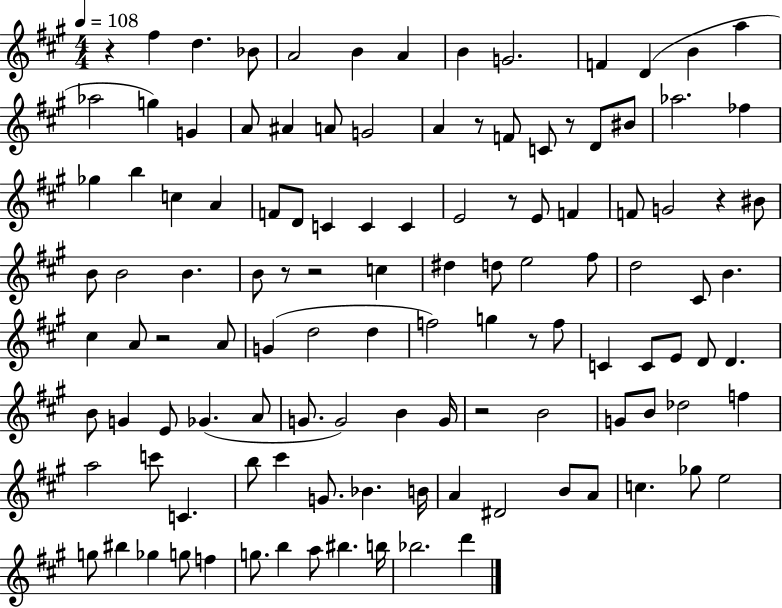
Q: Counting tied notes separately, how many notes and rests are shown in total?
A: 118